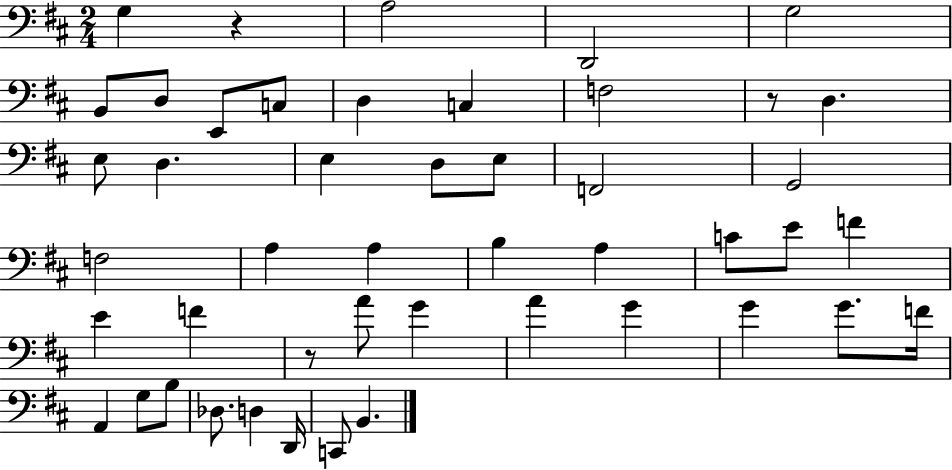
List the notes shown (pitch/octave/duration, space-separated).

G3/q R/q A3/h D2/h G3/h B2/e D3/e E2/e C3/e D3/q C3/q F3/h R/e D3/q. E3/e D3/q. E3/q D3/e E3/e F2/h G2/h F3/h A3/q A3/q B3/q A3/q C4/e E4/e F4/q E4/q F4/q R/e A4/e G4/q A4/q G4/q G4/q G4/e. F4/s A2/q G3/e B3/e Db3/e. D3/q D2/s C2/e B2/q.